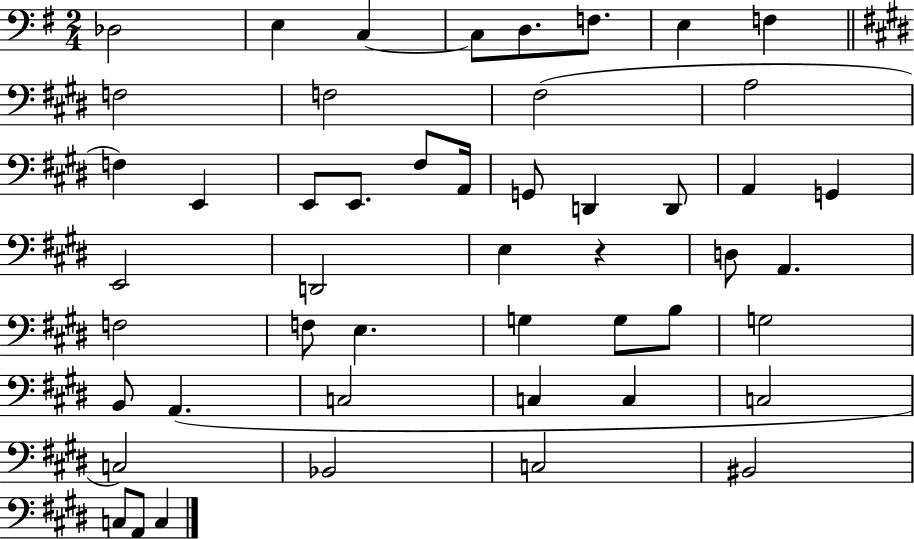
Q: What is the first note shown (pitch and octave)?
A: Db3